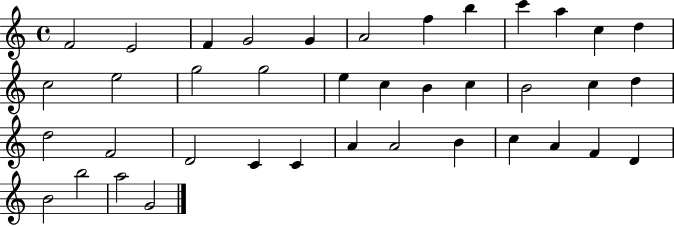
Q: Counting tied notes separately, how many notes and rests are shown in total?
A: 39